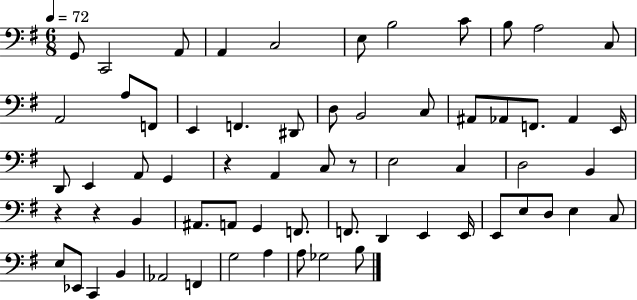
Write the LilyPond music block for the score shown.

{
  \clef bass
  \numericTimeSignature
  \time 6/8
  \key g \major
  \tempo 4 = 72
  g,8 c,2 a,8 | a,4 c2 | e8 b2 c'8 | b8 a2 c8 | \break a,2 a8 f,8 | e,4 f,4. dis,8 | d8 b,2 c8 | ais,8 aes,8 f,8. aes,4 e,16 | \break d,8 e,4 a,8 g,4 | r4 a,4 c8 r8 | e2 c4 | d2 b,4 | \break r4 r4 b,4 | ais,8. a,8 g,4 f,8. | f,8. d,4 e,4 e,16 | e,8 e8 d8 e4 c8 | \break e8 ees,8 c,4 b,4 | aes,2 f,4 | g2 a4 | a8 ges2 b8 | \break \bar "|."
}